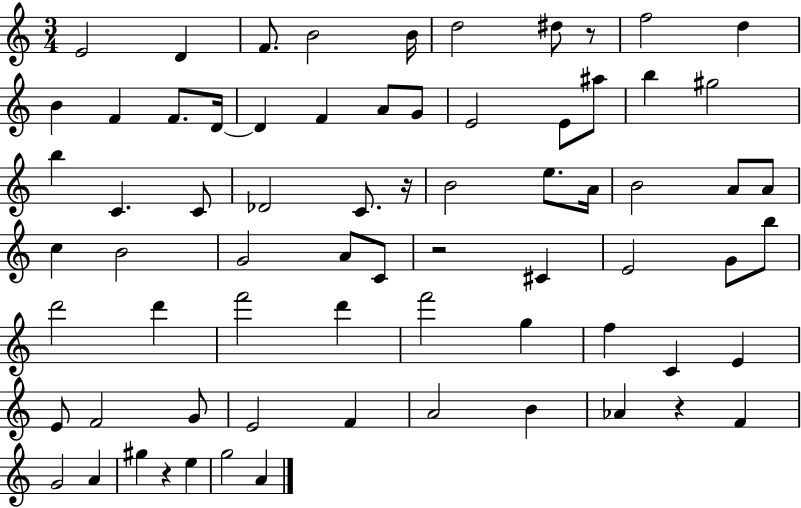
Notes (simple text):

E4/h D4/q F4/e. B4/h B4/s D5/h D#5/e R/e F5/h D5/q B4/q F4/q F4/e. D4/s D4/q F4/q A4/e G4/e E4/h E4/e A#5/e B5/q G#5/h B5/q C4/q. C4/e Db4/h C4/e. R/s B4/h E5/e. A4/s B4/h A4/e A4/e C5/q B4/h G4/h A4/e C4/e R/h C#4/q E4/h G4/e B5/e D6/h D6/q F6/h D6/q F6/h G5/q F5/q C4/q E4/q E4/e F4/h G4/e E4/h F4/q A4/h B4/q Ab4/q R/q F4/q G4/h A4/q G#5/q R/q E5/q G5/h A4/q